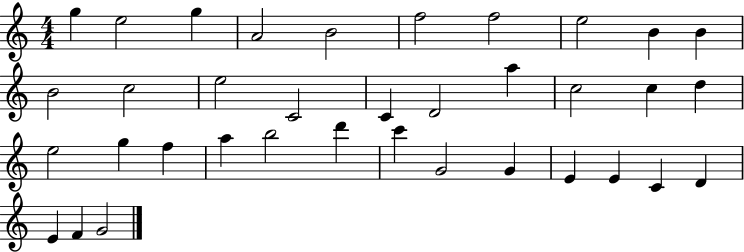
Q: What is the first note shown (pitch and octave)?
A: G5